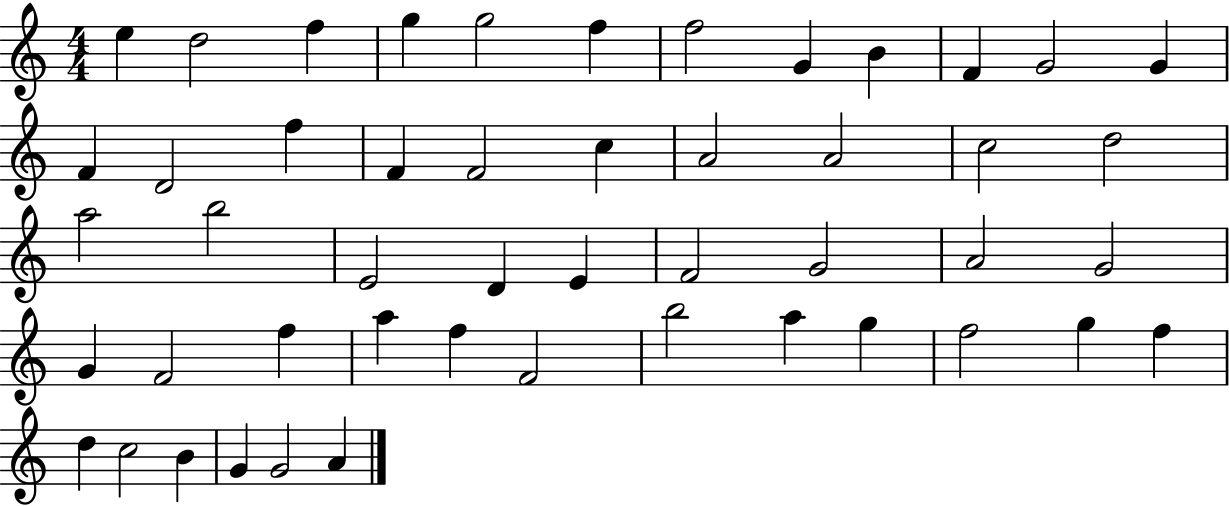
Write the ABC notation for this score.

X:1
T:
M:4/4
L:1/8
K:C
e2 d4 f2 | g2 g4 f2 | f4 G2 B2 | F2 G4 G2 |
F2 D4 f2 | F2 F4 c2 | A4 A4 | c4 d4 |
a4 b4 | E4 D2 E2 | F4 G4 | A4 G4 |
G2 F4 f2 | a2 f2 F4 | b4 a2 g2 | f4 g2 f2 |
d2 c4 B2 | G2 G4 A2 |]